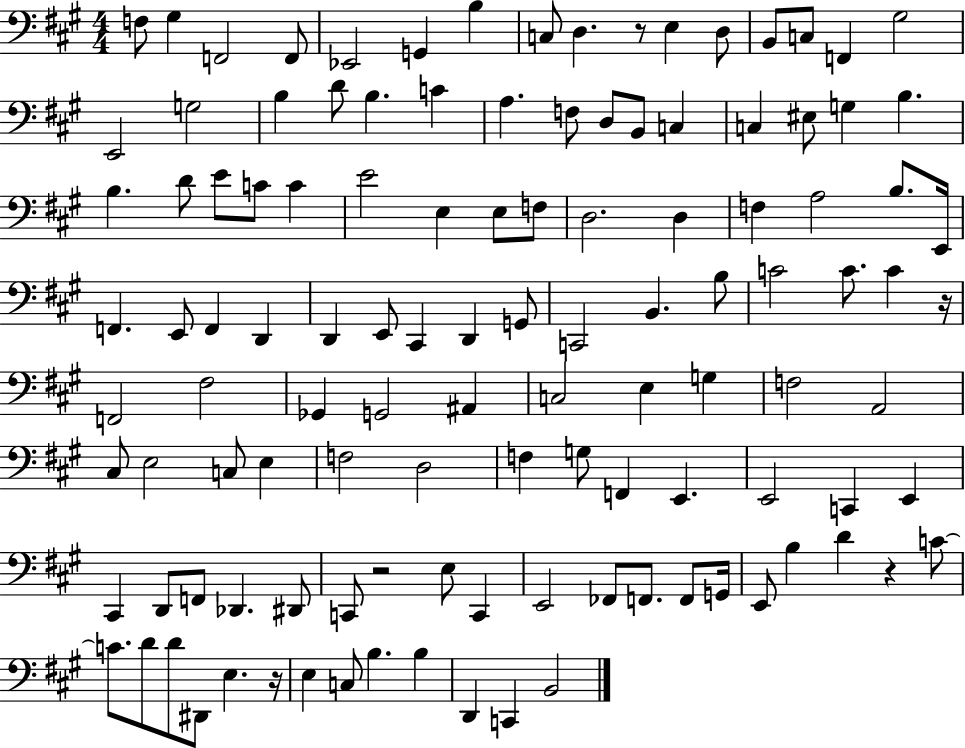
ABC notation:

X:1
T:
M:4/4
L:1/8
K:A clef=bass
=F, G,2 =F,,4 =F,, | _E,,4 =G,,2 B,2 | =C, D,3 z E,2 D, | B,, =C, =F,,2 G,4 |
E,,4 =G,4 | B,2 D B,3 =C2 | A,3 =F, D, B,, =C,2 | =C,2 ^E, =G,2 B,3 |
B,3 D E =C =C2 | E4 E,2 E, =F, | D,6 D,2 | =F,2 A,4 B,3/2 E,,/2 |
=F,,3 E,, =F,,2 D,,2 | D,,2 E,, C,,2 D,,2 =G,, | =C,,4 B,,3 B, | =C4 =C3/2 =C2 z/2 |
=F,,4 ^F,4 | _G,,2 =G,,4 ^A,,2 | =C,4 E,2 =G,2 | =F,4 A,,4 |
C, E,4 =C, E,2 | =F,4 D,4 | =F,2 =G, =F,,2 E,,3 | E,,4 =C,,2 E,,2 |
C,,2 D,, =F,, _D,,3 ^D,, | =C,, z4 E, =C,,2 | E,,4 _F,, =F,,3/2 =F,, =G,,/2 | E,, B,2 D2 z2 =C- |
=C3/2 D D ^D,, E,3 z/2 | E,2 =C, B,3 B,2 | D,,2 =C,,2 B,,4 |]